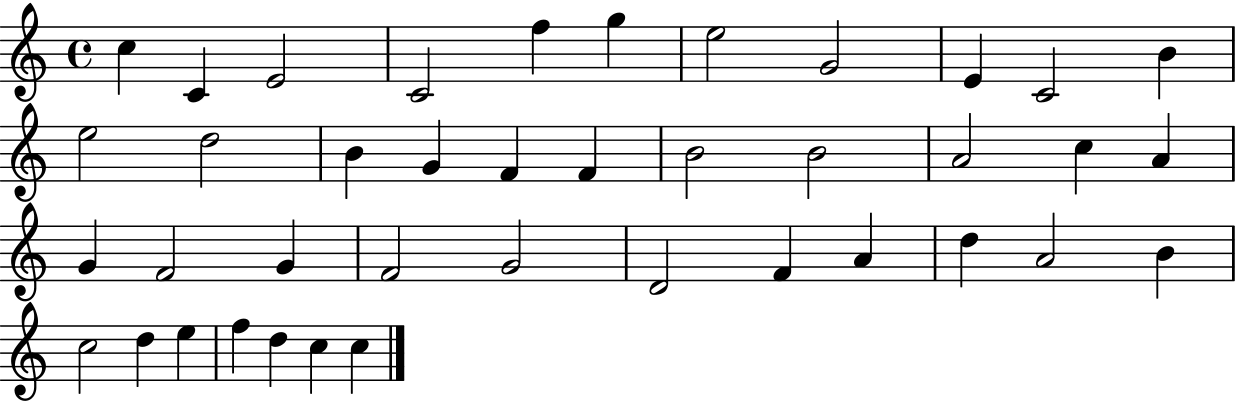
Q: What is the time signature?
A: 4/4